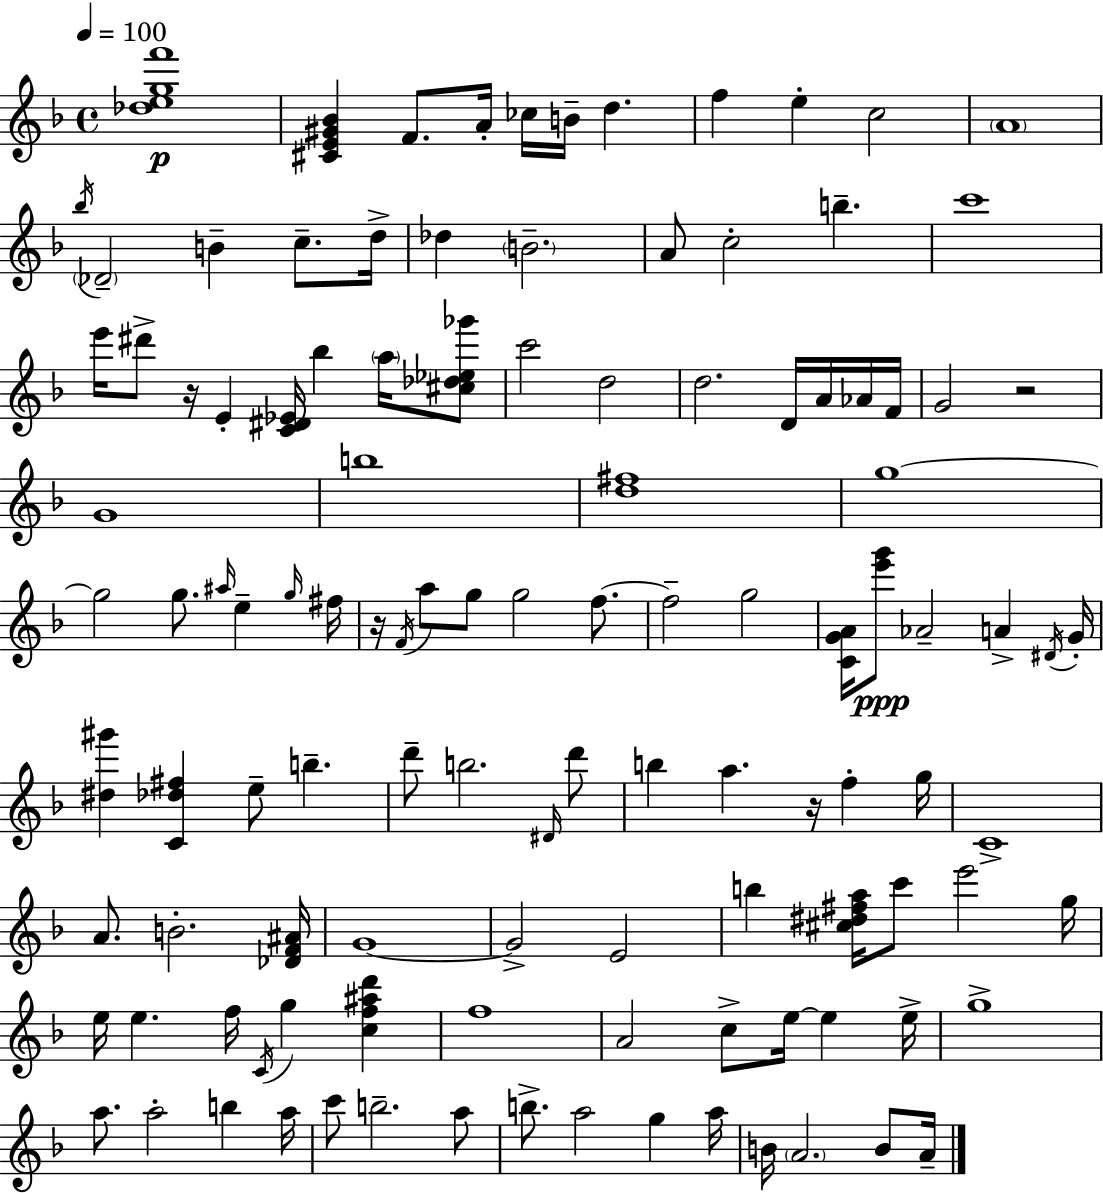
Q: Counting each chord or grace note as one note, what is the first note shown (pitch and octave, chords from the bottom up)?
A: [Db5,E5,G5,F6]